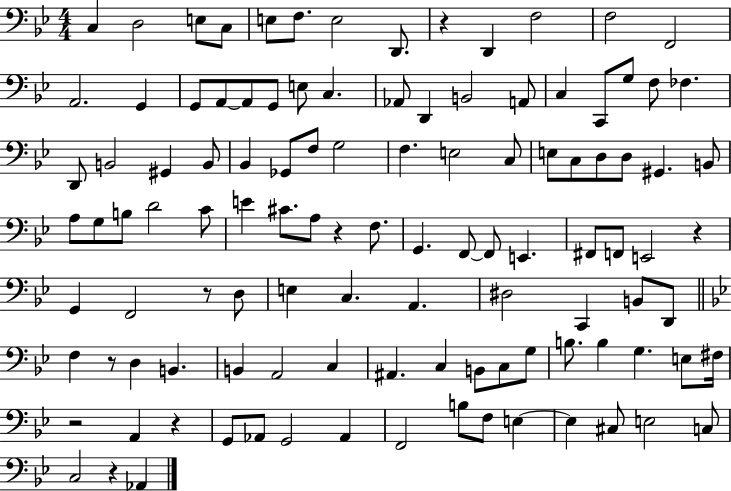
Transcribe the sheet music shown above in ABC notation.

X:1
T:
M:4/4
L:1/8
K:Bb clef=bass
C,2 D,4 =E, C, | =E, F,3/2 =E,4 D,,3/2 | z2 D,,2 F,4 | F,4 F,,4 |
A,,6 G,,2 | G,, A,,- A,, G,, =E, C,3 | _A,, D,,2 =B,,4 =A,, | C,2 C,, G, F, _F,3 |
D,, =B,,4 ^G,,2 =B,, | B,,2 _G,, F, =G,4 | F,3 =E,4 C, | =E, C, D, D, ^G,,3 =B,, |
A, G, =B, D4 C | =E2 ^C3/2 A, z2 F,3/2 | G,,3 F,,- F,, =E,,3 | ^F,, =F,, =E,,4 z2 |
G,,2 F,,4 z D, | =E,2 C,3 A,,3 | ^D,4 C,,2 =B,, =D,, ||
K:Gm clef=bass
F,2 z D,2 =B,,3 | =B,,2 A,,4 C,2 | ^A,,3 C,2 =B,, C, G, | =B,3/2 =B,2 G,3 =E, ^F,/2 |
z4 A,,2 z2 | G,, _A,, G,,4 _A,,2 | F,,4 =B, F, =E,2- | =E,2 ^C, =E,4 =C, |
C,4 z2 _A,,2 |]